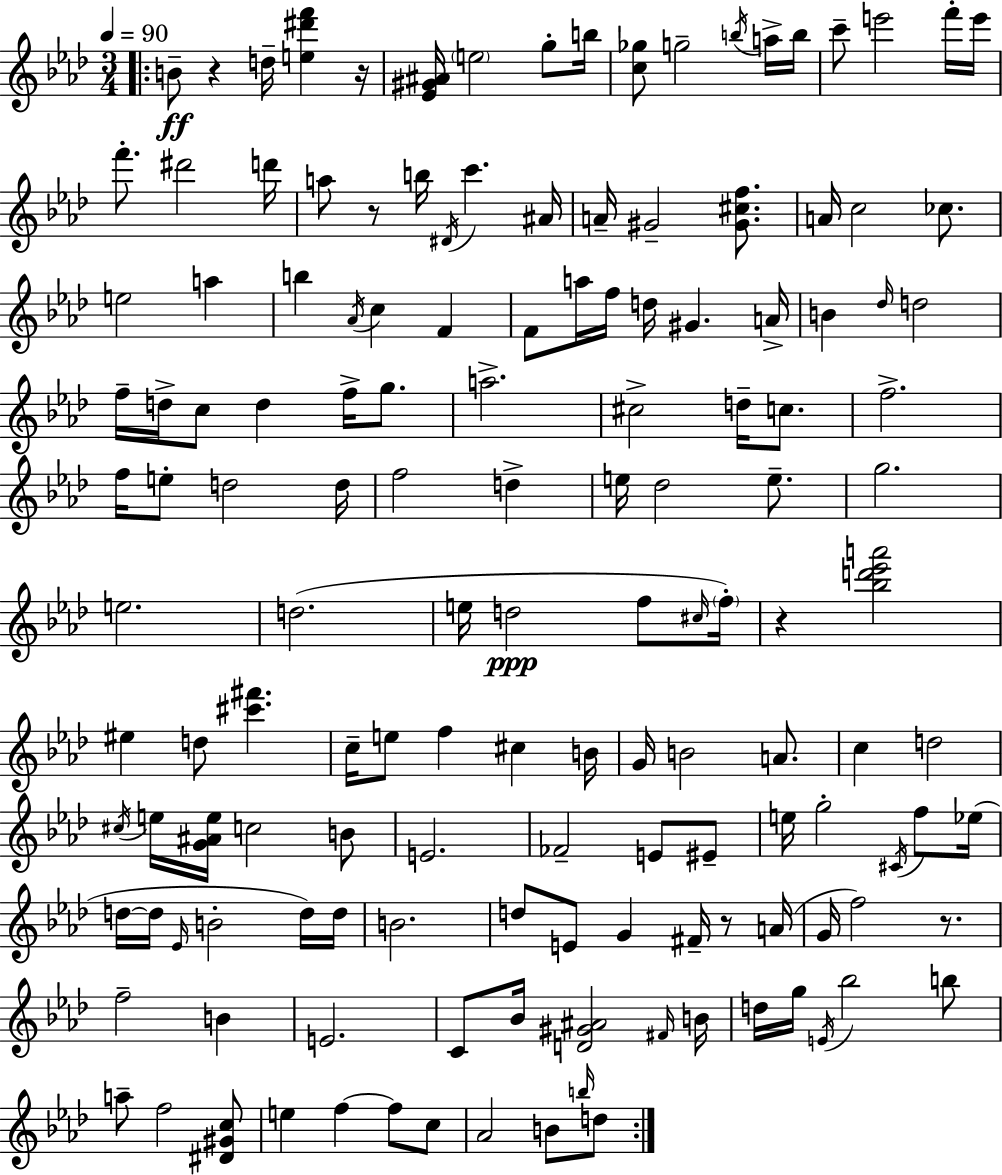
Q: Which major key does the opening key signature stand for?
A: Ab major